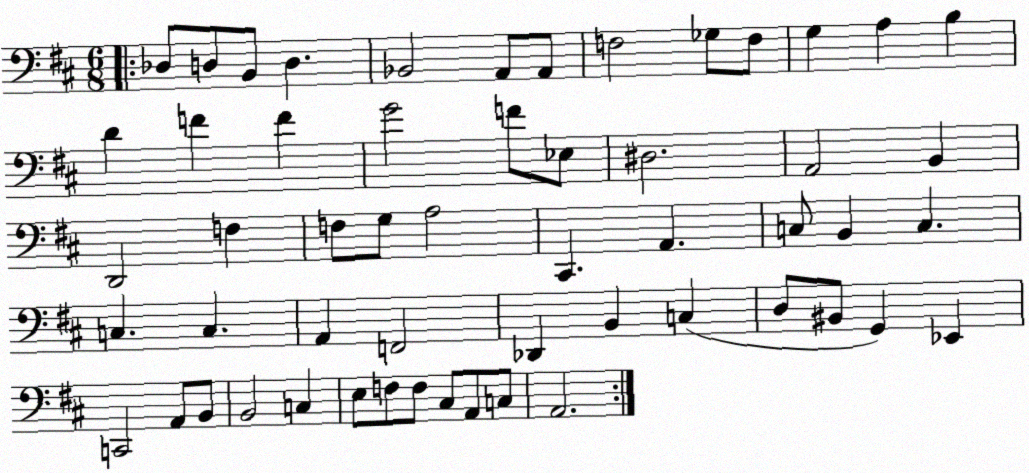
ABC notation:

X:1
T:
M:6/8
L:1/8
K:D clef=bass
|: _D, =D, B,, =D,3 | _B,,4 A,, A,, | =F,4 _G, =F, | G,2 A,2 B,2 |
D2 =F2 =F2 | G4 =F _E, | ^D,6 | A,,4 B,,2 |
D,,4 =F,2 | =F, G, A,4 | C,,3 A,,3 | =C, B,,2 =C,3 |
=C,3 =C,3 | A,,2 =F,,4 | _D,,2 B,,2 (=C,2 | D, ^B,, G,,2) _E,,2 |
=C,,4 A,, B,, | B,,4 =C,2 | E, =F, =F, C, A,, =C, | A,,6 :|